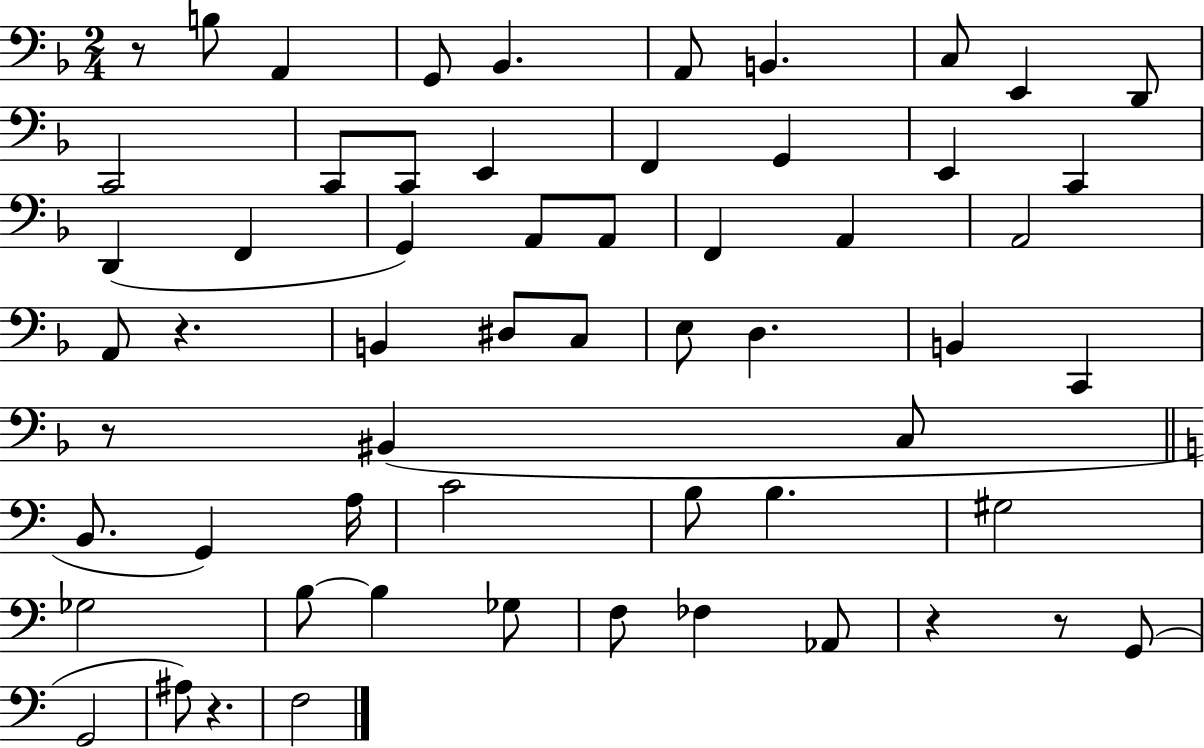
X:1
T:
M:2/4
L:1/8
K:F clef=bass
z =B, A,,2 | G,, B,,3 | A,, =B,,3 | C, E,,2 D,, |
C,,4 | C,, C,, E,,2 | F,,2 G,,2 | E,,2 C,,2 |
(D,,2 F,,2 | G,,2) A,, A,, | F,,2 A,,2 | A,,4 |
A,, z3 | =B,,2 ^D, C, | E, D,3 | =B,,2 C,,2 |
z (^B,,2 C, ||
K:C clef=bass
B,,3/2 G,,2) A,/2 | C4 | B, B,3 | ^G,4 |
_G,4 | B,- B,2 _G, | F, _F,2 _A,, | z2 z (G,, |
G,,4 | ^A,) z3 | F,4 |]